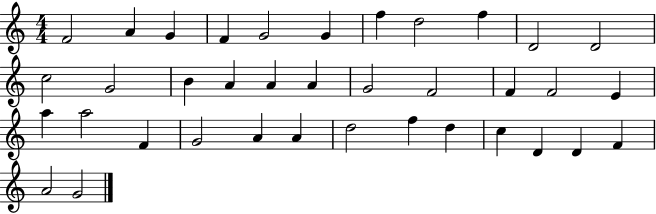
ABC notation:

X:1
T:
M:4/4
L:1/8
K:C
F4 A2 G2 | F2 G4 G2 | f2 d4 f2 | D4 D4 |
c4 G4 | B2 A2 A2 A2 | G4 F4 | F2 F4 E2 |
a2 a4 F2 | G4 A2 A2 | d4 f2 d2 | c2 D2 D2 F2 |
A4 G4 |]